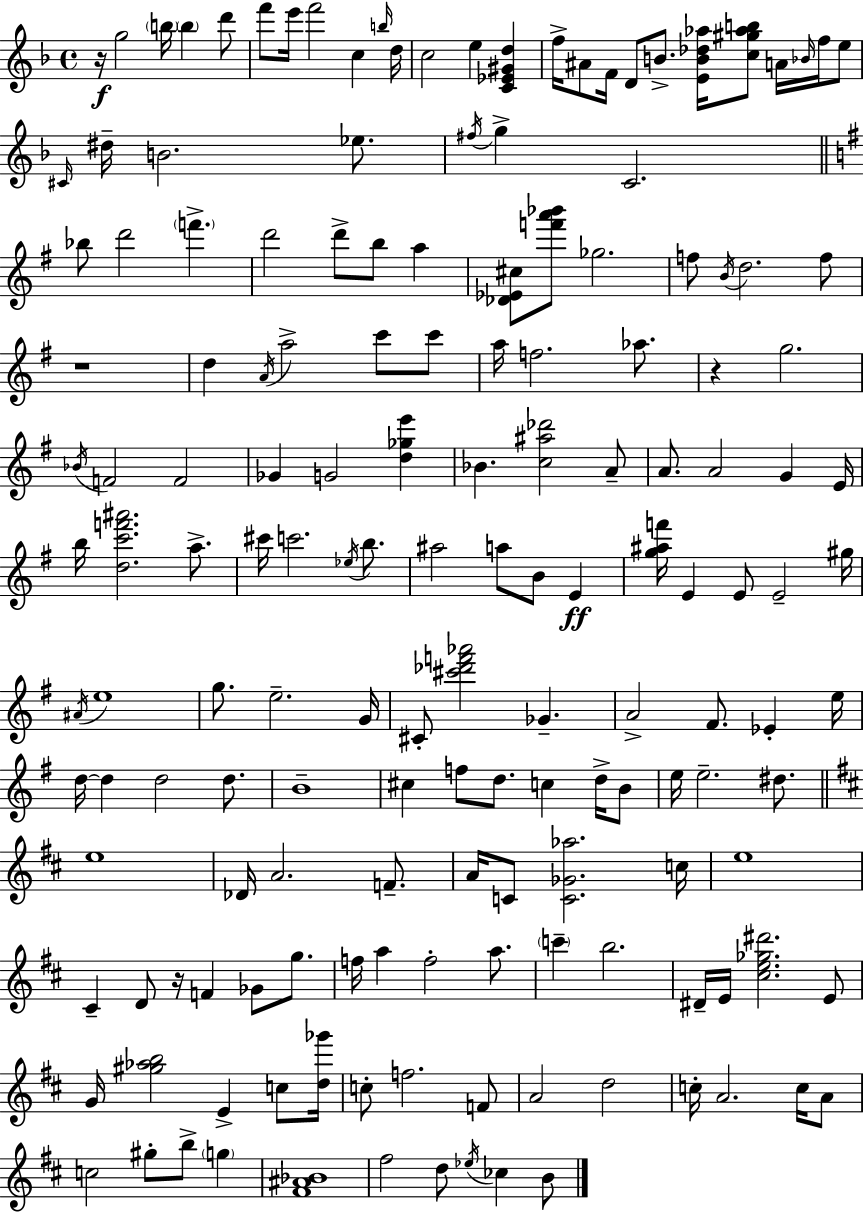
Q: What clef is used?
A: treble